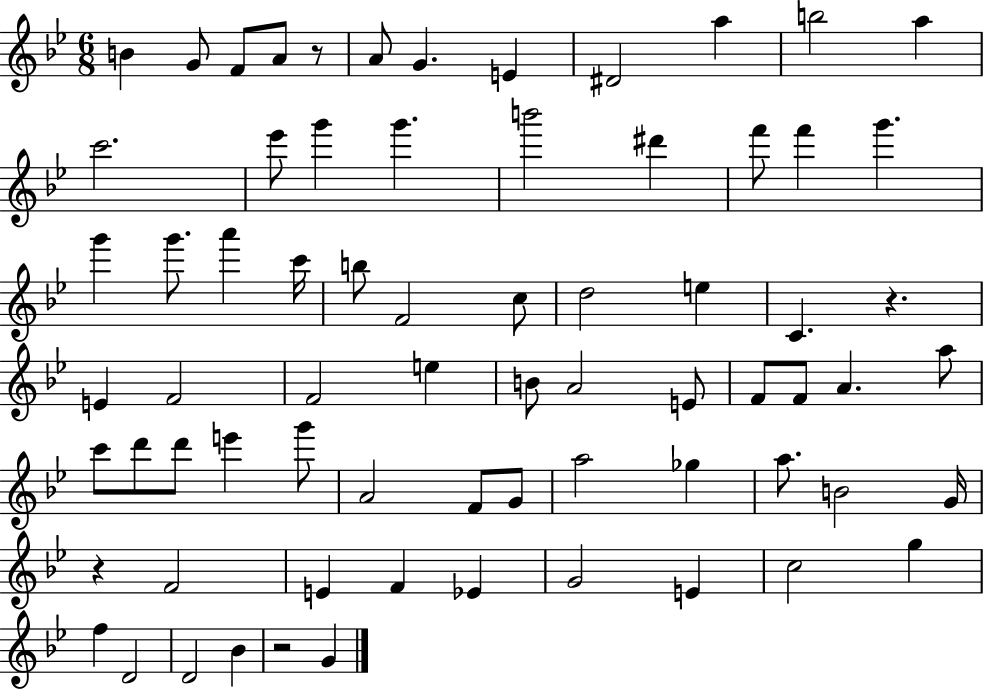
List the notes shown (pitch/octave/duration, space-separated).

B4/q G4/e F4/e A4/e R/e A4/e G4/q. E4/q D#4/h A5/q B5/h A5/q C6/h. Eb6/e G6/q G6/q. B6/h D#6/q F6/e F6/q G6/q. G6/q G6/e. A6/q C6/s B5/e F4/h C5/e D5/h E5/q C4/q. R/q. E4/q F4/h F4/h E5/q B4/e A4/h E4/e F4/e F4/e A4/q. A5/e C6/e D6/e D6/e E6/q G6/e A4/h F4/e G4/e A5/h Gb5/q A5/e. B4/h G4/s R/q F4/h E4/q F4/q Eb4/q G4/h E4/q C5/h G5/q F5/q D4/h D4/h Bb4/q R/h G4/q